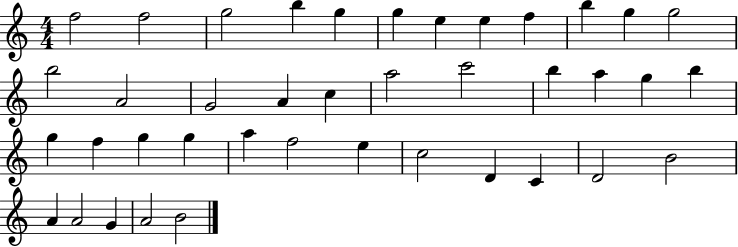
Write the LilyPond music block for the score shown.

{
  \clef treble
  \numericTimeSignature
  \time 4/4
  \key c \major
  f''2 f''2 | g''2 b''4 g''4 | g''4 e''4 e''4 f''4 | b''4 g''4 g''2 | \break b''2 a'2 | g'2 a'4 c''4 | a''2 c'''2 | b''4 a''4 g''4 b''4 | \break g''4 f''4 g''4 g''4 | a''4 f''2 e''4 | c''2 d'4 c'4 | d'2 b'2 | \break a'4 a'2 g'4 | a'2 b'2 | \bar "|."
}